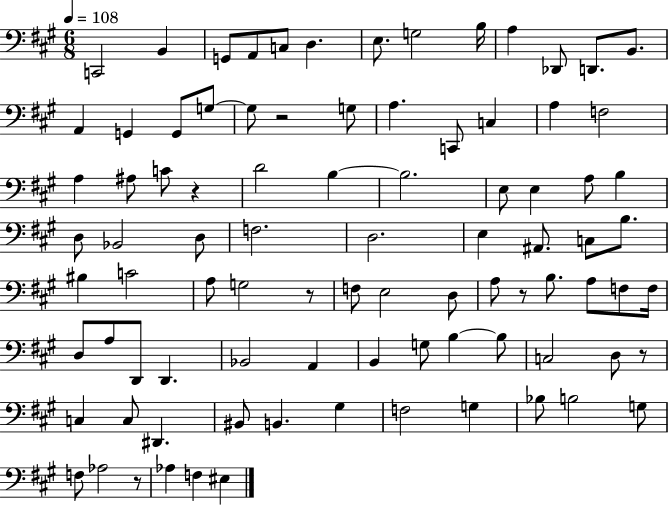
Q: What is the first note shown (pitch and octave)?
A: C2